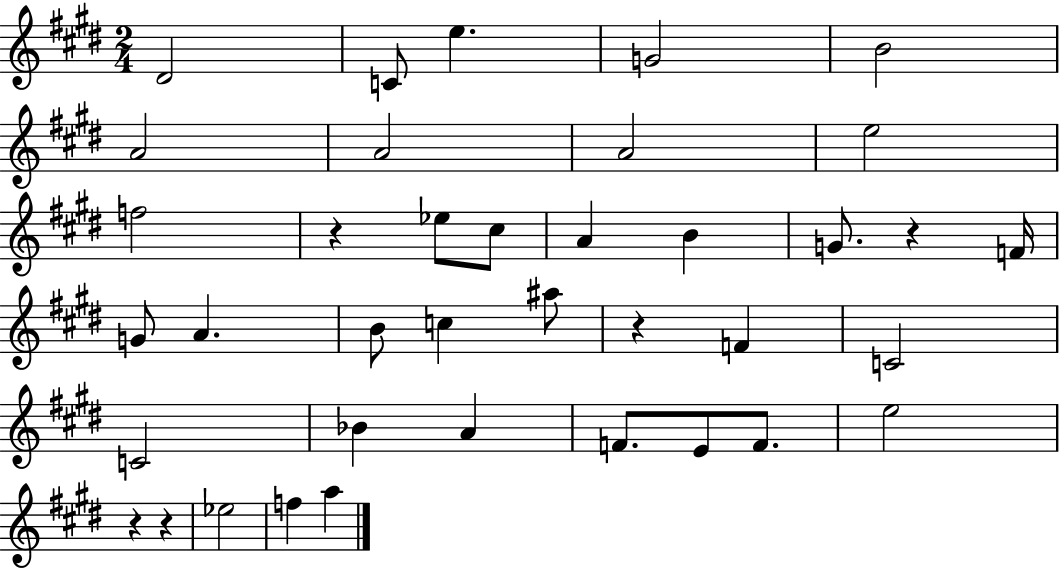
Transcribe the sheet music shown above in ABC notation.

X:1
T:
M:2/4
L:1/8
K:E
D4 | =C e3 | =G4 | B4 |
A4 | A4 | A4 | e4 |
=f4 | z2 _e c | A2 B2 | =G3/2 z2 =F/2 |
=G A3 | B =c2 ^a | z2 =F2 | =C4 |
=C4 | _B2 A2 | =F3/2 E =F3/2 | e4 |
z2 z2 | _e4 | =f2 a2 |]